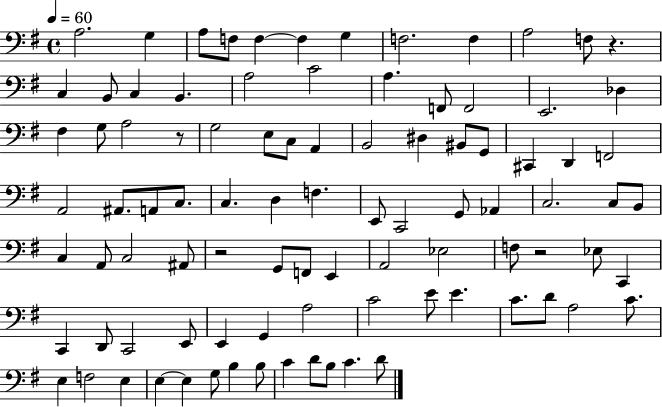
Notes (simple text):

A3/h. G3/q A3/e F3/e F3/q F3/q G3/q F3/h. F3/q A3/h F3/e R/q. C3/q B2/e C3/q B2/q. A3/h C4/h A3/q. F2/e F2/h E2/h. Db3/q F#3/q G3/e A3/h R/e G3/h E3/e C3/e A2/q B2/h D#3/q B#2/e G2/e C#2/q D2/q F2/h A2/h A#2/e. A2/e C3/e. C3/q. D3/q F3/q. E2/e C2/h G2/e Ab2/q C3/h. C3/e B2/e C3/q A2/e C3/h A#2/e R/h G2/e F2/e E2/q A2/h Eb3/h F3/e R/h Eb3/e C2/q C2/q D2/e C2/h E2/e E2/q G2/q A3/h C4/h E4/e E4/q. C4/e. D4/e A3/h C4/e. E3/q F3/h E3/q E3/q E3/q G3/e B3/q B3/e C4/q D4/e B3/e C4/q. D4/e